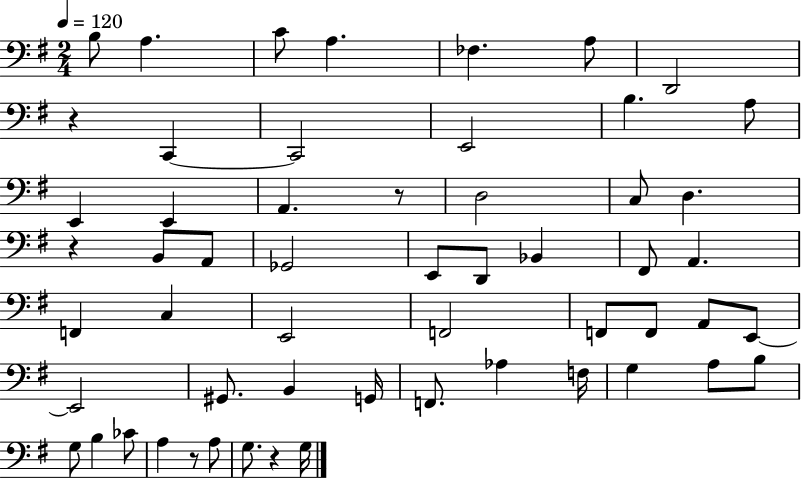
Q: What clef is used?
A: bass